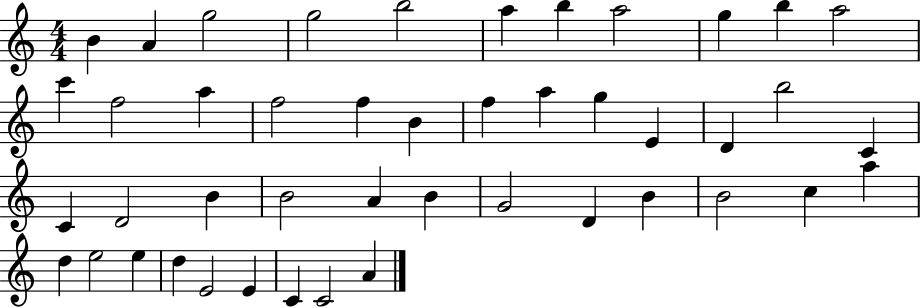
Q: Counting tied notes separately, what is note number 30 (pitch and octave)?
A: B4